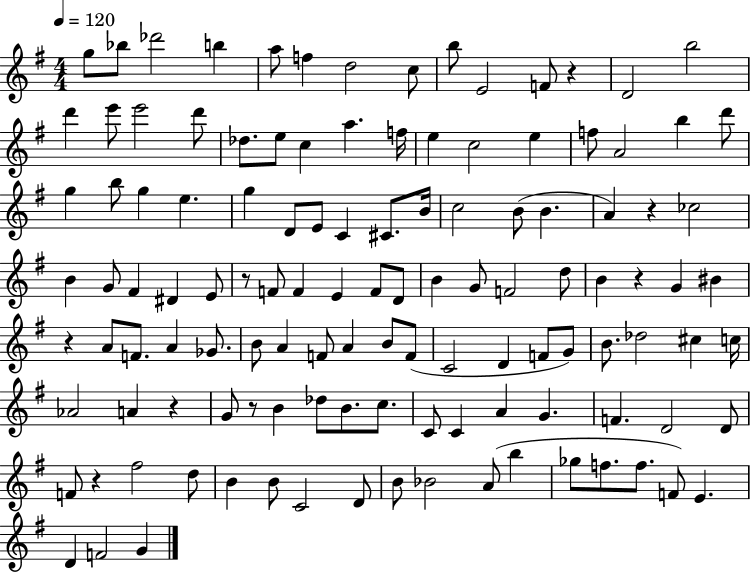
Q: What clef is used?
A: treble